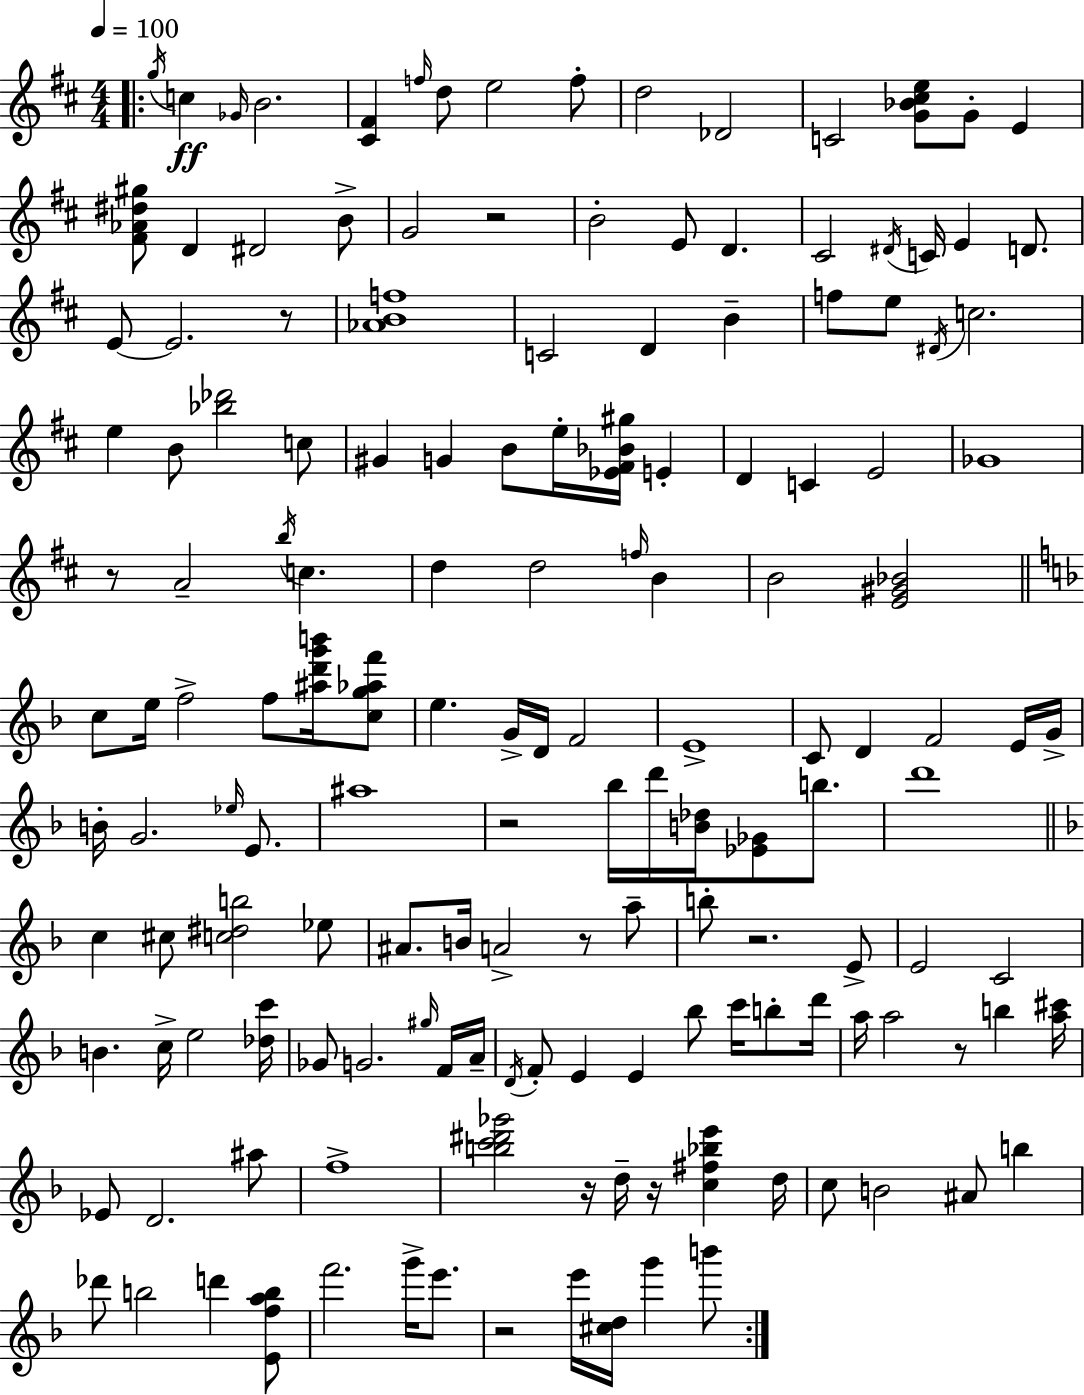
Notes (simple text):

{G5/s} C5/q {Gb4/s} B4/h. [C#4,F#4]/q {F5/s} D5/e E5/h F5/e D5/h Db4/h C4/h [G4,Bb4,C#5,E5]/e G4/e E4/q [F#4,Ab4,D#5,G#5]/e D4/q D#4/h B4/e G4/h R/h B4/h E4/e D4/q. C#4/h {D#4/s} C4/s E4/q D4/e. E4/e E4/h. R/e [Ab4,B4,F5]/w C4/h D4/q B4/q F5/e E5/e {D#4/s} C5/h. E5/q B4/e [Bb5,Db6]/h C5/e G#4/q G4/q B4/e E5/s [Eb4,F#4,Bb4,G#5]/s E4/q D4/q C4/q E4/h Gb4/w R/e A4/h {B5/s} C5/q. D5/q D5/h {F5/s} B4/q B4/h [E4,G#4,Bb4]/h C5/e E5/s F5/h F5/e [A#5,D6,G6,B6]/s [C5,G5,Ab5,F6]/e E5/q. G4/s D4/s F4/h E4/w C4/e D4/q F4/h E4/s G4/s B4/s G4/h. {Eb5/s} E4/e. A#5/w R/h Bb5/s D6/s [B4,Db5]/s [Eb4,Gb4]/e B5/e. D6/w C5/q C#5/e [C5,D#5,B5]/h Eb5/e A#4/e. B4/s A4/h R/e A5/e B5/e R/h. E4/e E4/h C4/h B4/q. C5/s E5/h [Db5,C6]/s Gb4/e G4/h. {G#5/s} F4/s A4/s {D4/s} F4/e E4/q E4/q Bb5/e C6/s B5/e D6/s A5/s A5/h R/e B5/q [A5,C#6]/s Eb4/e D4/h. A#5/e F5/w [B5,C6,D#6,Gb6]/h R/s D5/s R/s [C5,F#5,Bb5,E6]/q D5/s C5/e B4/h A#4/e B5/q Db6/e B5/h D6/q [E4,F5,A5,B5]/e F6/h. G6/s E6/e. R/h E6/s [C#5,D5]/s G6/q B6/e